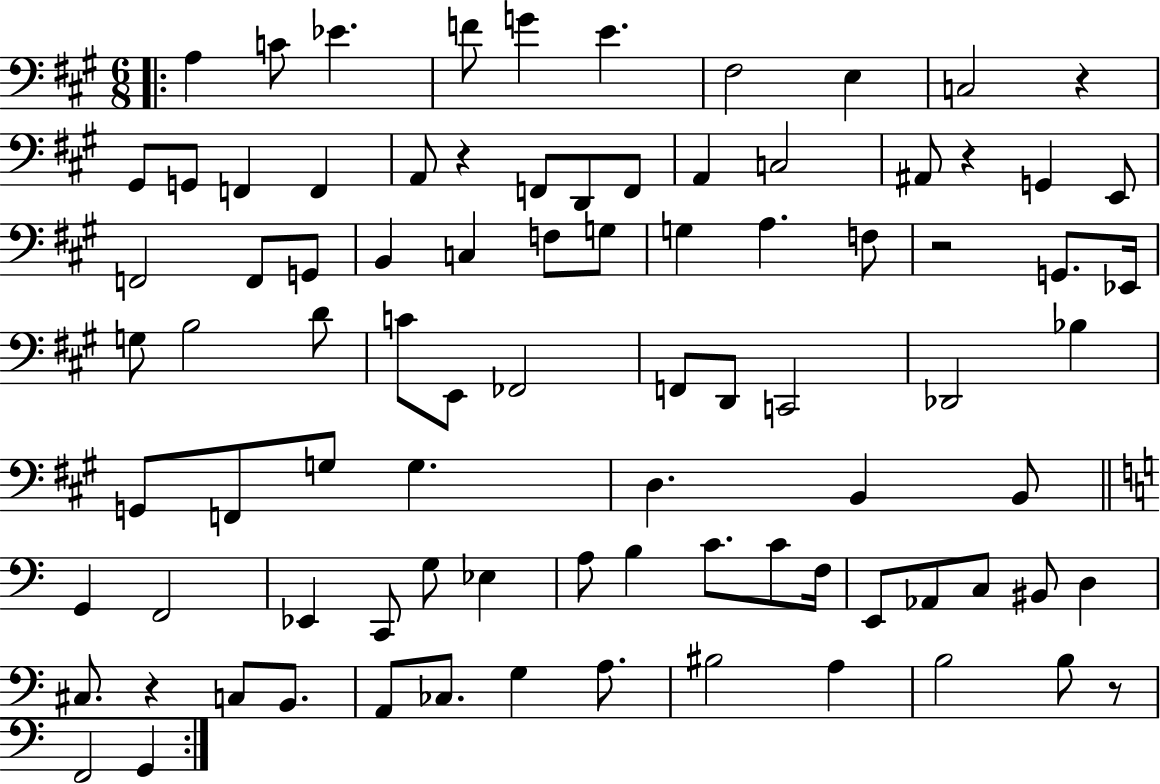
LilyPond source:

{
  \clef bass
  \numericTimeSignature
  \time 6/8
  \key a \major
  \repeat volta 2 { \bar ".|:" a4 c'8 ees'4. | f'8 g'4 e'4. | fis2 e4 | c2 r4 | \break gis,8 g,8 f,4 f,4 | a,8 r4 f,8 d,8 f,8 | a,4 c2 | ais,8 r4 g,4 e,8 | \break f,2 f,8 g,8 | b,4 c4 f8 g8 | g4 a4. f8 | r2 g,8. ees,16 | \break g8 b2 d'8 | c'8 e,8 fes,2 | f,8 d,8 c,2 | des,2 bes4 | \break g,8 f,8 g8 g4. | d4. b,4 b,8 | \bar "||" \break \key a \minor g,4 f,2 | ees,4 c,8 g8 ees4 | a8 b4 c'8. c'8 f16 | e,8 aes,8 c8 bis,8 d4 | \break cis8. r4 c8 b,8. | a,8 ces8. g4 a8. | bis2 a4 | b2 b8 r8 | \break f,2 g,4 | }
}